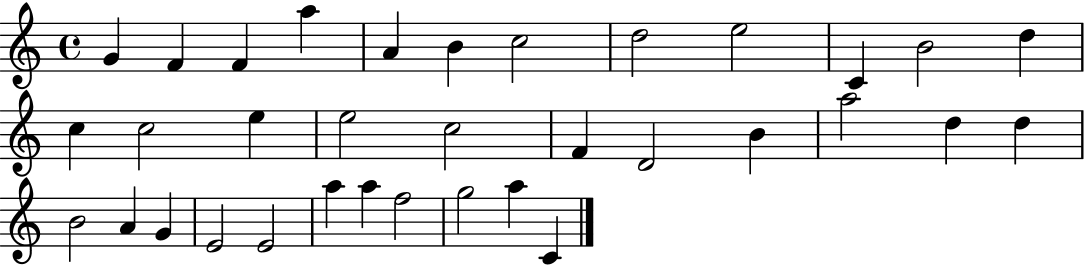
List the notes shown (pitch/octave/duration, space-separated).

G4/q F4/q F4/q A5/q A4/q B4/q C5/h D5/h E5/h C4/q B4/h D5/q C5/q C5/h E5/q E5/h C5/h F4/q D4/h B4/q A5/h D5/q D5/q B4/h A4/q G4/q E4/h E4/h A5/q A5/q F5/h G5/h A5/q C4/q